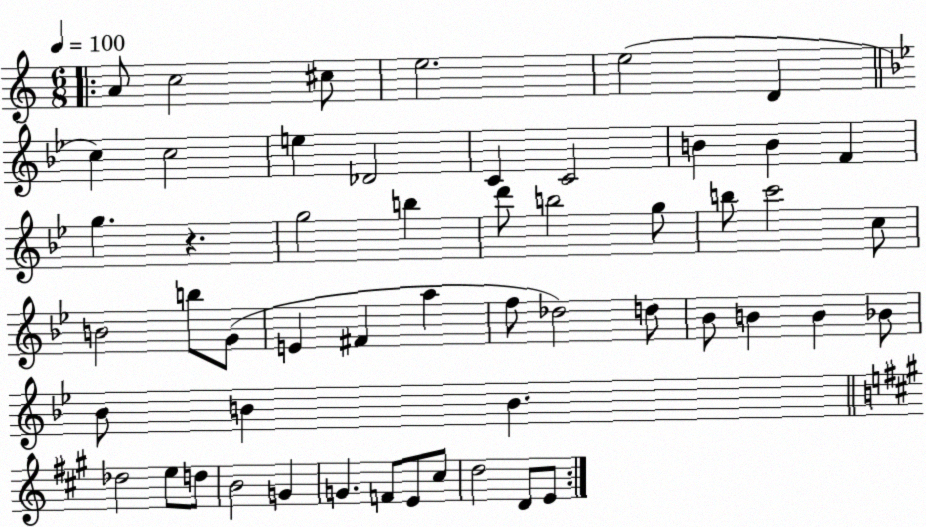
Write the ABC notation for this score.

X:1
T:
M:6/8
L:1/8
Q:1/4=100
K:C
|: A c4 ^c | e6 | (e4 D2 ||
K:Gm
c2) c4 | =e2 _D4 | C2 C4 | =B2 =B2 F2 |
g3 z3 | g4 =b2 | d' =b4 g | =b c'4 c |
=B4 =b (G | =E2 ^F2 a2 | f _d4) =d | B =B2 =B2 _B |
B =B2 =B3 ||
K:A
_d4 e =d | B4 =G2 | =G3 =F E c | d4 D E :|